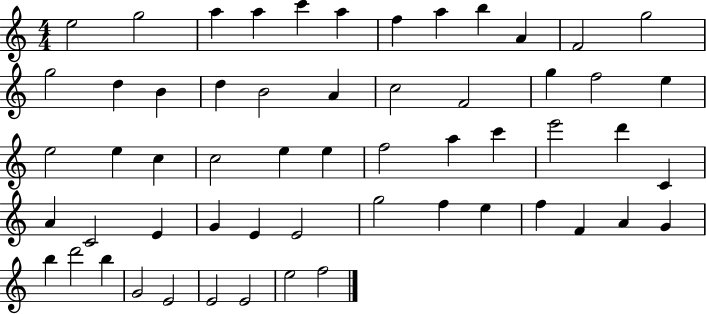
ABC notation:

X:1
T:
M:4/4
L:1/8
K:C
e4 g4 | a2 a2 c'2 a2 | f2 a2 b2 A2 | F4 g4 |
g4 d2 B2 | d2 B4 A2 | c4 F4 | g2 f4 e2 |
e4 e2 c2 | c4 e2 e2 | f4 a2 c'2 | e'4 d'2 C2 |
A2 C4 E2 | G2 E2 E4 | g4 f2 e2 | f2 F2 A2 G2 |
b2 d'4 b2 | G4 E4 | E4 E4 | e4 f4 |]